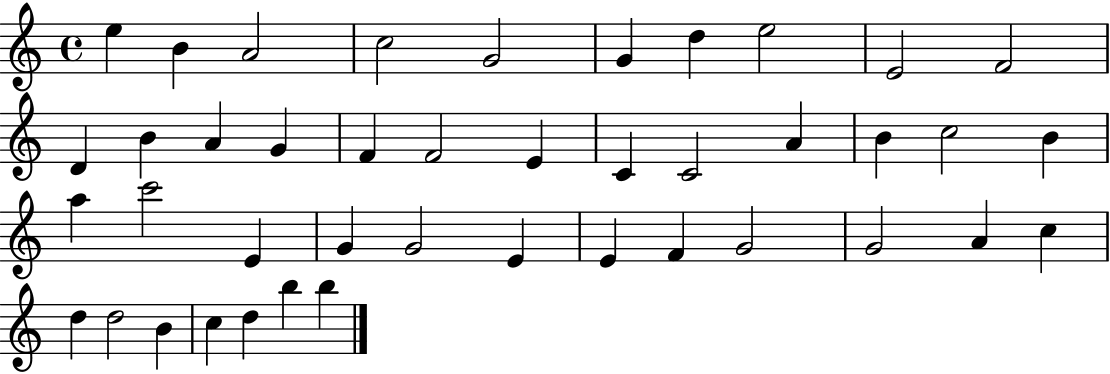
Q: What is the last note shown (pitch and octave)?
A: B5